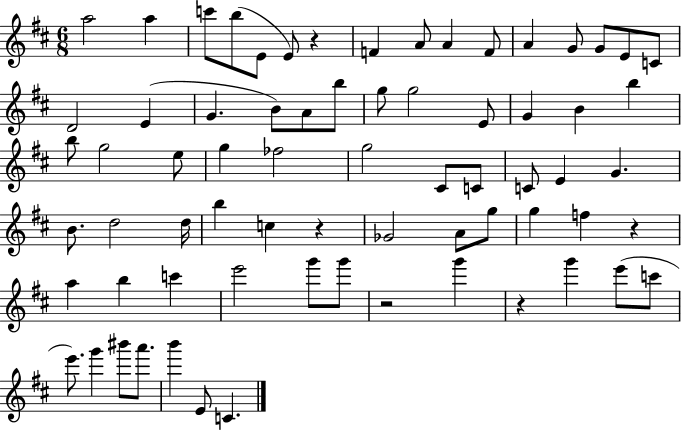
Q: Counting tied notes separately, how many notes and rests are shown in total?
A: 70